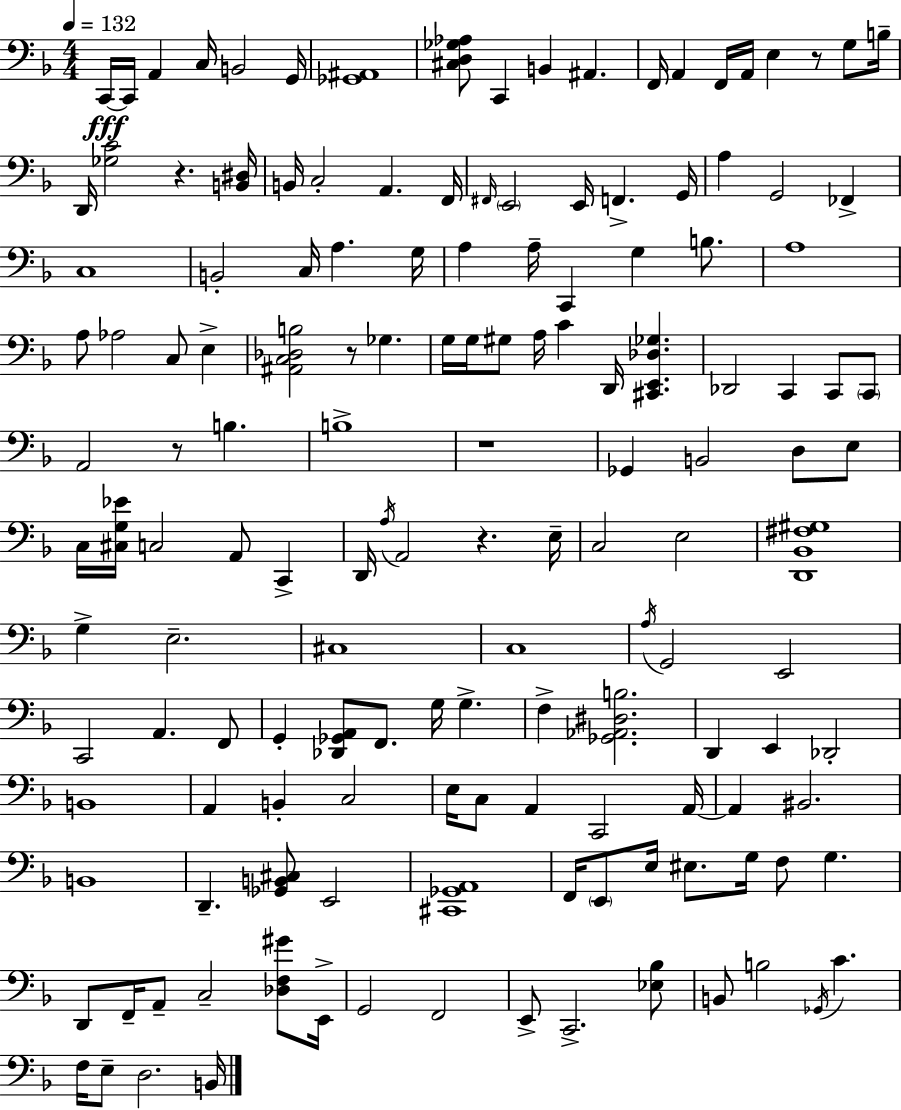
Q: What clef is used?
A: bass